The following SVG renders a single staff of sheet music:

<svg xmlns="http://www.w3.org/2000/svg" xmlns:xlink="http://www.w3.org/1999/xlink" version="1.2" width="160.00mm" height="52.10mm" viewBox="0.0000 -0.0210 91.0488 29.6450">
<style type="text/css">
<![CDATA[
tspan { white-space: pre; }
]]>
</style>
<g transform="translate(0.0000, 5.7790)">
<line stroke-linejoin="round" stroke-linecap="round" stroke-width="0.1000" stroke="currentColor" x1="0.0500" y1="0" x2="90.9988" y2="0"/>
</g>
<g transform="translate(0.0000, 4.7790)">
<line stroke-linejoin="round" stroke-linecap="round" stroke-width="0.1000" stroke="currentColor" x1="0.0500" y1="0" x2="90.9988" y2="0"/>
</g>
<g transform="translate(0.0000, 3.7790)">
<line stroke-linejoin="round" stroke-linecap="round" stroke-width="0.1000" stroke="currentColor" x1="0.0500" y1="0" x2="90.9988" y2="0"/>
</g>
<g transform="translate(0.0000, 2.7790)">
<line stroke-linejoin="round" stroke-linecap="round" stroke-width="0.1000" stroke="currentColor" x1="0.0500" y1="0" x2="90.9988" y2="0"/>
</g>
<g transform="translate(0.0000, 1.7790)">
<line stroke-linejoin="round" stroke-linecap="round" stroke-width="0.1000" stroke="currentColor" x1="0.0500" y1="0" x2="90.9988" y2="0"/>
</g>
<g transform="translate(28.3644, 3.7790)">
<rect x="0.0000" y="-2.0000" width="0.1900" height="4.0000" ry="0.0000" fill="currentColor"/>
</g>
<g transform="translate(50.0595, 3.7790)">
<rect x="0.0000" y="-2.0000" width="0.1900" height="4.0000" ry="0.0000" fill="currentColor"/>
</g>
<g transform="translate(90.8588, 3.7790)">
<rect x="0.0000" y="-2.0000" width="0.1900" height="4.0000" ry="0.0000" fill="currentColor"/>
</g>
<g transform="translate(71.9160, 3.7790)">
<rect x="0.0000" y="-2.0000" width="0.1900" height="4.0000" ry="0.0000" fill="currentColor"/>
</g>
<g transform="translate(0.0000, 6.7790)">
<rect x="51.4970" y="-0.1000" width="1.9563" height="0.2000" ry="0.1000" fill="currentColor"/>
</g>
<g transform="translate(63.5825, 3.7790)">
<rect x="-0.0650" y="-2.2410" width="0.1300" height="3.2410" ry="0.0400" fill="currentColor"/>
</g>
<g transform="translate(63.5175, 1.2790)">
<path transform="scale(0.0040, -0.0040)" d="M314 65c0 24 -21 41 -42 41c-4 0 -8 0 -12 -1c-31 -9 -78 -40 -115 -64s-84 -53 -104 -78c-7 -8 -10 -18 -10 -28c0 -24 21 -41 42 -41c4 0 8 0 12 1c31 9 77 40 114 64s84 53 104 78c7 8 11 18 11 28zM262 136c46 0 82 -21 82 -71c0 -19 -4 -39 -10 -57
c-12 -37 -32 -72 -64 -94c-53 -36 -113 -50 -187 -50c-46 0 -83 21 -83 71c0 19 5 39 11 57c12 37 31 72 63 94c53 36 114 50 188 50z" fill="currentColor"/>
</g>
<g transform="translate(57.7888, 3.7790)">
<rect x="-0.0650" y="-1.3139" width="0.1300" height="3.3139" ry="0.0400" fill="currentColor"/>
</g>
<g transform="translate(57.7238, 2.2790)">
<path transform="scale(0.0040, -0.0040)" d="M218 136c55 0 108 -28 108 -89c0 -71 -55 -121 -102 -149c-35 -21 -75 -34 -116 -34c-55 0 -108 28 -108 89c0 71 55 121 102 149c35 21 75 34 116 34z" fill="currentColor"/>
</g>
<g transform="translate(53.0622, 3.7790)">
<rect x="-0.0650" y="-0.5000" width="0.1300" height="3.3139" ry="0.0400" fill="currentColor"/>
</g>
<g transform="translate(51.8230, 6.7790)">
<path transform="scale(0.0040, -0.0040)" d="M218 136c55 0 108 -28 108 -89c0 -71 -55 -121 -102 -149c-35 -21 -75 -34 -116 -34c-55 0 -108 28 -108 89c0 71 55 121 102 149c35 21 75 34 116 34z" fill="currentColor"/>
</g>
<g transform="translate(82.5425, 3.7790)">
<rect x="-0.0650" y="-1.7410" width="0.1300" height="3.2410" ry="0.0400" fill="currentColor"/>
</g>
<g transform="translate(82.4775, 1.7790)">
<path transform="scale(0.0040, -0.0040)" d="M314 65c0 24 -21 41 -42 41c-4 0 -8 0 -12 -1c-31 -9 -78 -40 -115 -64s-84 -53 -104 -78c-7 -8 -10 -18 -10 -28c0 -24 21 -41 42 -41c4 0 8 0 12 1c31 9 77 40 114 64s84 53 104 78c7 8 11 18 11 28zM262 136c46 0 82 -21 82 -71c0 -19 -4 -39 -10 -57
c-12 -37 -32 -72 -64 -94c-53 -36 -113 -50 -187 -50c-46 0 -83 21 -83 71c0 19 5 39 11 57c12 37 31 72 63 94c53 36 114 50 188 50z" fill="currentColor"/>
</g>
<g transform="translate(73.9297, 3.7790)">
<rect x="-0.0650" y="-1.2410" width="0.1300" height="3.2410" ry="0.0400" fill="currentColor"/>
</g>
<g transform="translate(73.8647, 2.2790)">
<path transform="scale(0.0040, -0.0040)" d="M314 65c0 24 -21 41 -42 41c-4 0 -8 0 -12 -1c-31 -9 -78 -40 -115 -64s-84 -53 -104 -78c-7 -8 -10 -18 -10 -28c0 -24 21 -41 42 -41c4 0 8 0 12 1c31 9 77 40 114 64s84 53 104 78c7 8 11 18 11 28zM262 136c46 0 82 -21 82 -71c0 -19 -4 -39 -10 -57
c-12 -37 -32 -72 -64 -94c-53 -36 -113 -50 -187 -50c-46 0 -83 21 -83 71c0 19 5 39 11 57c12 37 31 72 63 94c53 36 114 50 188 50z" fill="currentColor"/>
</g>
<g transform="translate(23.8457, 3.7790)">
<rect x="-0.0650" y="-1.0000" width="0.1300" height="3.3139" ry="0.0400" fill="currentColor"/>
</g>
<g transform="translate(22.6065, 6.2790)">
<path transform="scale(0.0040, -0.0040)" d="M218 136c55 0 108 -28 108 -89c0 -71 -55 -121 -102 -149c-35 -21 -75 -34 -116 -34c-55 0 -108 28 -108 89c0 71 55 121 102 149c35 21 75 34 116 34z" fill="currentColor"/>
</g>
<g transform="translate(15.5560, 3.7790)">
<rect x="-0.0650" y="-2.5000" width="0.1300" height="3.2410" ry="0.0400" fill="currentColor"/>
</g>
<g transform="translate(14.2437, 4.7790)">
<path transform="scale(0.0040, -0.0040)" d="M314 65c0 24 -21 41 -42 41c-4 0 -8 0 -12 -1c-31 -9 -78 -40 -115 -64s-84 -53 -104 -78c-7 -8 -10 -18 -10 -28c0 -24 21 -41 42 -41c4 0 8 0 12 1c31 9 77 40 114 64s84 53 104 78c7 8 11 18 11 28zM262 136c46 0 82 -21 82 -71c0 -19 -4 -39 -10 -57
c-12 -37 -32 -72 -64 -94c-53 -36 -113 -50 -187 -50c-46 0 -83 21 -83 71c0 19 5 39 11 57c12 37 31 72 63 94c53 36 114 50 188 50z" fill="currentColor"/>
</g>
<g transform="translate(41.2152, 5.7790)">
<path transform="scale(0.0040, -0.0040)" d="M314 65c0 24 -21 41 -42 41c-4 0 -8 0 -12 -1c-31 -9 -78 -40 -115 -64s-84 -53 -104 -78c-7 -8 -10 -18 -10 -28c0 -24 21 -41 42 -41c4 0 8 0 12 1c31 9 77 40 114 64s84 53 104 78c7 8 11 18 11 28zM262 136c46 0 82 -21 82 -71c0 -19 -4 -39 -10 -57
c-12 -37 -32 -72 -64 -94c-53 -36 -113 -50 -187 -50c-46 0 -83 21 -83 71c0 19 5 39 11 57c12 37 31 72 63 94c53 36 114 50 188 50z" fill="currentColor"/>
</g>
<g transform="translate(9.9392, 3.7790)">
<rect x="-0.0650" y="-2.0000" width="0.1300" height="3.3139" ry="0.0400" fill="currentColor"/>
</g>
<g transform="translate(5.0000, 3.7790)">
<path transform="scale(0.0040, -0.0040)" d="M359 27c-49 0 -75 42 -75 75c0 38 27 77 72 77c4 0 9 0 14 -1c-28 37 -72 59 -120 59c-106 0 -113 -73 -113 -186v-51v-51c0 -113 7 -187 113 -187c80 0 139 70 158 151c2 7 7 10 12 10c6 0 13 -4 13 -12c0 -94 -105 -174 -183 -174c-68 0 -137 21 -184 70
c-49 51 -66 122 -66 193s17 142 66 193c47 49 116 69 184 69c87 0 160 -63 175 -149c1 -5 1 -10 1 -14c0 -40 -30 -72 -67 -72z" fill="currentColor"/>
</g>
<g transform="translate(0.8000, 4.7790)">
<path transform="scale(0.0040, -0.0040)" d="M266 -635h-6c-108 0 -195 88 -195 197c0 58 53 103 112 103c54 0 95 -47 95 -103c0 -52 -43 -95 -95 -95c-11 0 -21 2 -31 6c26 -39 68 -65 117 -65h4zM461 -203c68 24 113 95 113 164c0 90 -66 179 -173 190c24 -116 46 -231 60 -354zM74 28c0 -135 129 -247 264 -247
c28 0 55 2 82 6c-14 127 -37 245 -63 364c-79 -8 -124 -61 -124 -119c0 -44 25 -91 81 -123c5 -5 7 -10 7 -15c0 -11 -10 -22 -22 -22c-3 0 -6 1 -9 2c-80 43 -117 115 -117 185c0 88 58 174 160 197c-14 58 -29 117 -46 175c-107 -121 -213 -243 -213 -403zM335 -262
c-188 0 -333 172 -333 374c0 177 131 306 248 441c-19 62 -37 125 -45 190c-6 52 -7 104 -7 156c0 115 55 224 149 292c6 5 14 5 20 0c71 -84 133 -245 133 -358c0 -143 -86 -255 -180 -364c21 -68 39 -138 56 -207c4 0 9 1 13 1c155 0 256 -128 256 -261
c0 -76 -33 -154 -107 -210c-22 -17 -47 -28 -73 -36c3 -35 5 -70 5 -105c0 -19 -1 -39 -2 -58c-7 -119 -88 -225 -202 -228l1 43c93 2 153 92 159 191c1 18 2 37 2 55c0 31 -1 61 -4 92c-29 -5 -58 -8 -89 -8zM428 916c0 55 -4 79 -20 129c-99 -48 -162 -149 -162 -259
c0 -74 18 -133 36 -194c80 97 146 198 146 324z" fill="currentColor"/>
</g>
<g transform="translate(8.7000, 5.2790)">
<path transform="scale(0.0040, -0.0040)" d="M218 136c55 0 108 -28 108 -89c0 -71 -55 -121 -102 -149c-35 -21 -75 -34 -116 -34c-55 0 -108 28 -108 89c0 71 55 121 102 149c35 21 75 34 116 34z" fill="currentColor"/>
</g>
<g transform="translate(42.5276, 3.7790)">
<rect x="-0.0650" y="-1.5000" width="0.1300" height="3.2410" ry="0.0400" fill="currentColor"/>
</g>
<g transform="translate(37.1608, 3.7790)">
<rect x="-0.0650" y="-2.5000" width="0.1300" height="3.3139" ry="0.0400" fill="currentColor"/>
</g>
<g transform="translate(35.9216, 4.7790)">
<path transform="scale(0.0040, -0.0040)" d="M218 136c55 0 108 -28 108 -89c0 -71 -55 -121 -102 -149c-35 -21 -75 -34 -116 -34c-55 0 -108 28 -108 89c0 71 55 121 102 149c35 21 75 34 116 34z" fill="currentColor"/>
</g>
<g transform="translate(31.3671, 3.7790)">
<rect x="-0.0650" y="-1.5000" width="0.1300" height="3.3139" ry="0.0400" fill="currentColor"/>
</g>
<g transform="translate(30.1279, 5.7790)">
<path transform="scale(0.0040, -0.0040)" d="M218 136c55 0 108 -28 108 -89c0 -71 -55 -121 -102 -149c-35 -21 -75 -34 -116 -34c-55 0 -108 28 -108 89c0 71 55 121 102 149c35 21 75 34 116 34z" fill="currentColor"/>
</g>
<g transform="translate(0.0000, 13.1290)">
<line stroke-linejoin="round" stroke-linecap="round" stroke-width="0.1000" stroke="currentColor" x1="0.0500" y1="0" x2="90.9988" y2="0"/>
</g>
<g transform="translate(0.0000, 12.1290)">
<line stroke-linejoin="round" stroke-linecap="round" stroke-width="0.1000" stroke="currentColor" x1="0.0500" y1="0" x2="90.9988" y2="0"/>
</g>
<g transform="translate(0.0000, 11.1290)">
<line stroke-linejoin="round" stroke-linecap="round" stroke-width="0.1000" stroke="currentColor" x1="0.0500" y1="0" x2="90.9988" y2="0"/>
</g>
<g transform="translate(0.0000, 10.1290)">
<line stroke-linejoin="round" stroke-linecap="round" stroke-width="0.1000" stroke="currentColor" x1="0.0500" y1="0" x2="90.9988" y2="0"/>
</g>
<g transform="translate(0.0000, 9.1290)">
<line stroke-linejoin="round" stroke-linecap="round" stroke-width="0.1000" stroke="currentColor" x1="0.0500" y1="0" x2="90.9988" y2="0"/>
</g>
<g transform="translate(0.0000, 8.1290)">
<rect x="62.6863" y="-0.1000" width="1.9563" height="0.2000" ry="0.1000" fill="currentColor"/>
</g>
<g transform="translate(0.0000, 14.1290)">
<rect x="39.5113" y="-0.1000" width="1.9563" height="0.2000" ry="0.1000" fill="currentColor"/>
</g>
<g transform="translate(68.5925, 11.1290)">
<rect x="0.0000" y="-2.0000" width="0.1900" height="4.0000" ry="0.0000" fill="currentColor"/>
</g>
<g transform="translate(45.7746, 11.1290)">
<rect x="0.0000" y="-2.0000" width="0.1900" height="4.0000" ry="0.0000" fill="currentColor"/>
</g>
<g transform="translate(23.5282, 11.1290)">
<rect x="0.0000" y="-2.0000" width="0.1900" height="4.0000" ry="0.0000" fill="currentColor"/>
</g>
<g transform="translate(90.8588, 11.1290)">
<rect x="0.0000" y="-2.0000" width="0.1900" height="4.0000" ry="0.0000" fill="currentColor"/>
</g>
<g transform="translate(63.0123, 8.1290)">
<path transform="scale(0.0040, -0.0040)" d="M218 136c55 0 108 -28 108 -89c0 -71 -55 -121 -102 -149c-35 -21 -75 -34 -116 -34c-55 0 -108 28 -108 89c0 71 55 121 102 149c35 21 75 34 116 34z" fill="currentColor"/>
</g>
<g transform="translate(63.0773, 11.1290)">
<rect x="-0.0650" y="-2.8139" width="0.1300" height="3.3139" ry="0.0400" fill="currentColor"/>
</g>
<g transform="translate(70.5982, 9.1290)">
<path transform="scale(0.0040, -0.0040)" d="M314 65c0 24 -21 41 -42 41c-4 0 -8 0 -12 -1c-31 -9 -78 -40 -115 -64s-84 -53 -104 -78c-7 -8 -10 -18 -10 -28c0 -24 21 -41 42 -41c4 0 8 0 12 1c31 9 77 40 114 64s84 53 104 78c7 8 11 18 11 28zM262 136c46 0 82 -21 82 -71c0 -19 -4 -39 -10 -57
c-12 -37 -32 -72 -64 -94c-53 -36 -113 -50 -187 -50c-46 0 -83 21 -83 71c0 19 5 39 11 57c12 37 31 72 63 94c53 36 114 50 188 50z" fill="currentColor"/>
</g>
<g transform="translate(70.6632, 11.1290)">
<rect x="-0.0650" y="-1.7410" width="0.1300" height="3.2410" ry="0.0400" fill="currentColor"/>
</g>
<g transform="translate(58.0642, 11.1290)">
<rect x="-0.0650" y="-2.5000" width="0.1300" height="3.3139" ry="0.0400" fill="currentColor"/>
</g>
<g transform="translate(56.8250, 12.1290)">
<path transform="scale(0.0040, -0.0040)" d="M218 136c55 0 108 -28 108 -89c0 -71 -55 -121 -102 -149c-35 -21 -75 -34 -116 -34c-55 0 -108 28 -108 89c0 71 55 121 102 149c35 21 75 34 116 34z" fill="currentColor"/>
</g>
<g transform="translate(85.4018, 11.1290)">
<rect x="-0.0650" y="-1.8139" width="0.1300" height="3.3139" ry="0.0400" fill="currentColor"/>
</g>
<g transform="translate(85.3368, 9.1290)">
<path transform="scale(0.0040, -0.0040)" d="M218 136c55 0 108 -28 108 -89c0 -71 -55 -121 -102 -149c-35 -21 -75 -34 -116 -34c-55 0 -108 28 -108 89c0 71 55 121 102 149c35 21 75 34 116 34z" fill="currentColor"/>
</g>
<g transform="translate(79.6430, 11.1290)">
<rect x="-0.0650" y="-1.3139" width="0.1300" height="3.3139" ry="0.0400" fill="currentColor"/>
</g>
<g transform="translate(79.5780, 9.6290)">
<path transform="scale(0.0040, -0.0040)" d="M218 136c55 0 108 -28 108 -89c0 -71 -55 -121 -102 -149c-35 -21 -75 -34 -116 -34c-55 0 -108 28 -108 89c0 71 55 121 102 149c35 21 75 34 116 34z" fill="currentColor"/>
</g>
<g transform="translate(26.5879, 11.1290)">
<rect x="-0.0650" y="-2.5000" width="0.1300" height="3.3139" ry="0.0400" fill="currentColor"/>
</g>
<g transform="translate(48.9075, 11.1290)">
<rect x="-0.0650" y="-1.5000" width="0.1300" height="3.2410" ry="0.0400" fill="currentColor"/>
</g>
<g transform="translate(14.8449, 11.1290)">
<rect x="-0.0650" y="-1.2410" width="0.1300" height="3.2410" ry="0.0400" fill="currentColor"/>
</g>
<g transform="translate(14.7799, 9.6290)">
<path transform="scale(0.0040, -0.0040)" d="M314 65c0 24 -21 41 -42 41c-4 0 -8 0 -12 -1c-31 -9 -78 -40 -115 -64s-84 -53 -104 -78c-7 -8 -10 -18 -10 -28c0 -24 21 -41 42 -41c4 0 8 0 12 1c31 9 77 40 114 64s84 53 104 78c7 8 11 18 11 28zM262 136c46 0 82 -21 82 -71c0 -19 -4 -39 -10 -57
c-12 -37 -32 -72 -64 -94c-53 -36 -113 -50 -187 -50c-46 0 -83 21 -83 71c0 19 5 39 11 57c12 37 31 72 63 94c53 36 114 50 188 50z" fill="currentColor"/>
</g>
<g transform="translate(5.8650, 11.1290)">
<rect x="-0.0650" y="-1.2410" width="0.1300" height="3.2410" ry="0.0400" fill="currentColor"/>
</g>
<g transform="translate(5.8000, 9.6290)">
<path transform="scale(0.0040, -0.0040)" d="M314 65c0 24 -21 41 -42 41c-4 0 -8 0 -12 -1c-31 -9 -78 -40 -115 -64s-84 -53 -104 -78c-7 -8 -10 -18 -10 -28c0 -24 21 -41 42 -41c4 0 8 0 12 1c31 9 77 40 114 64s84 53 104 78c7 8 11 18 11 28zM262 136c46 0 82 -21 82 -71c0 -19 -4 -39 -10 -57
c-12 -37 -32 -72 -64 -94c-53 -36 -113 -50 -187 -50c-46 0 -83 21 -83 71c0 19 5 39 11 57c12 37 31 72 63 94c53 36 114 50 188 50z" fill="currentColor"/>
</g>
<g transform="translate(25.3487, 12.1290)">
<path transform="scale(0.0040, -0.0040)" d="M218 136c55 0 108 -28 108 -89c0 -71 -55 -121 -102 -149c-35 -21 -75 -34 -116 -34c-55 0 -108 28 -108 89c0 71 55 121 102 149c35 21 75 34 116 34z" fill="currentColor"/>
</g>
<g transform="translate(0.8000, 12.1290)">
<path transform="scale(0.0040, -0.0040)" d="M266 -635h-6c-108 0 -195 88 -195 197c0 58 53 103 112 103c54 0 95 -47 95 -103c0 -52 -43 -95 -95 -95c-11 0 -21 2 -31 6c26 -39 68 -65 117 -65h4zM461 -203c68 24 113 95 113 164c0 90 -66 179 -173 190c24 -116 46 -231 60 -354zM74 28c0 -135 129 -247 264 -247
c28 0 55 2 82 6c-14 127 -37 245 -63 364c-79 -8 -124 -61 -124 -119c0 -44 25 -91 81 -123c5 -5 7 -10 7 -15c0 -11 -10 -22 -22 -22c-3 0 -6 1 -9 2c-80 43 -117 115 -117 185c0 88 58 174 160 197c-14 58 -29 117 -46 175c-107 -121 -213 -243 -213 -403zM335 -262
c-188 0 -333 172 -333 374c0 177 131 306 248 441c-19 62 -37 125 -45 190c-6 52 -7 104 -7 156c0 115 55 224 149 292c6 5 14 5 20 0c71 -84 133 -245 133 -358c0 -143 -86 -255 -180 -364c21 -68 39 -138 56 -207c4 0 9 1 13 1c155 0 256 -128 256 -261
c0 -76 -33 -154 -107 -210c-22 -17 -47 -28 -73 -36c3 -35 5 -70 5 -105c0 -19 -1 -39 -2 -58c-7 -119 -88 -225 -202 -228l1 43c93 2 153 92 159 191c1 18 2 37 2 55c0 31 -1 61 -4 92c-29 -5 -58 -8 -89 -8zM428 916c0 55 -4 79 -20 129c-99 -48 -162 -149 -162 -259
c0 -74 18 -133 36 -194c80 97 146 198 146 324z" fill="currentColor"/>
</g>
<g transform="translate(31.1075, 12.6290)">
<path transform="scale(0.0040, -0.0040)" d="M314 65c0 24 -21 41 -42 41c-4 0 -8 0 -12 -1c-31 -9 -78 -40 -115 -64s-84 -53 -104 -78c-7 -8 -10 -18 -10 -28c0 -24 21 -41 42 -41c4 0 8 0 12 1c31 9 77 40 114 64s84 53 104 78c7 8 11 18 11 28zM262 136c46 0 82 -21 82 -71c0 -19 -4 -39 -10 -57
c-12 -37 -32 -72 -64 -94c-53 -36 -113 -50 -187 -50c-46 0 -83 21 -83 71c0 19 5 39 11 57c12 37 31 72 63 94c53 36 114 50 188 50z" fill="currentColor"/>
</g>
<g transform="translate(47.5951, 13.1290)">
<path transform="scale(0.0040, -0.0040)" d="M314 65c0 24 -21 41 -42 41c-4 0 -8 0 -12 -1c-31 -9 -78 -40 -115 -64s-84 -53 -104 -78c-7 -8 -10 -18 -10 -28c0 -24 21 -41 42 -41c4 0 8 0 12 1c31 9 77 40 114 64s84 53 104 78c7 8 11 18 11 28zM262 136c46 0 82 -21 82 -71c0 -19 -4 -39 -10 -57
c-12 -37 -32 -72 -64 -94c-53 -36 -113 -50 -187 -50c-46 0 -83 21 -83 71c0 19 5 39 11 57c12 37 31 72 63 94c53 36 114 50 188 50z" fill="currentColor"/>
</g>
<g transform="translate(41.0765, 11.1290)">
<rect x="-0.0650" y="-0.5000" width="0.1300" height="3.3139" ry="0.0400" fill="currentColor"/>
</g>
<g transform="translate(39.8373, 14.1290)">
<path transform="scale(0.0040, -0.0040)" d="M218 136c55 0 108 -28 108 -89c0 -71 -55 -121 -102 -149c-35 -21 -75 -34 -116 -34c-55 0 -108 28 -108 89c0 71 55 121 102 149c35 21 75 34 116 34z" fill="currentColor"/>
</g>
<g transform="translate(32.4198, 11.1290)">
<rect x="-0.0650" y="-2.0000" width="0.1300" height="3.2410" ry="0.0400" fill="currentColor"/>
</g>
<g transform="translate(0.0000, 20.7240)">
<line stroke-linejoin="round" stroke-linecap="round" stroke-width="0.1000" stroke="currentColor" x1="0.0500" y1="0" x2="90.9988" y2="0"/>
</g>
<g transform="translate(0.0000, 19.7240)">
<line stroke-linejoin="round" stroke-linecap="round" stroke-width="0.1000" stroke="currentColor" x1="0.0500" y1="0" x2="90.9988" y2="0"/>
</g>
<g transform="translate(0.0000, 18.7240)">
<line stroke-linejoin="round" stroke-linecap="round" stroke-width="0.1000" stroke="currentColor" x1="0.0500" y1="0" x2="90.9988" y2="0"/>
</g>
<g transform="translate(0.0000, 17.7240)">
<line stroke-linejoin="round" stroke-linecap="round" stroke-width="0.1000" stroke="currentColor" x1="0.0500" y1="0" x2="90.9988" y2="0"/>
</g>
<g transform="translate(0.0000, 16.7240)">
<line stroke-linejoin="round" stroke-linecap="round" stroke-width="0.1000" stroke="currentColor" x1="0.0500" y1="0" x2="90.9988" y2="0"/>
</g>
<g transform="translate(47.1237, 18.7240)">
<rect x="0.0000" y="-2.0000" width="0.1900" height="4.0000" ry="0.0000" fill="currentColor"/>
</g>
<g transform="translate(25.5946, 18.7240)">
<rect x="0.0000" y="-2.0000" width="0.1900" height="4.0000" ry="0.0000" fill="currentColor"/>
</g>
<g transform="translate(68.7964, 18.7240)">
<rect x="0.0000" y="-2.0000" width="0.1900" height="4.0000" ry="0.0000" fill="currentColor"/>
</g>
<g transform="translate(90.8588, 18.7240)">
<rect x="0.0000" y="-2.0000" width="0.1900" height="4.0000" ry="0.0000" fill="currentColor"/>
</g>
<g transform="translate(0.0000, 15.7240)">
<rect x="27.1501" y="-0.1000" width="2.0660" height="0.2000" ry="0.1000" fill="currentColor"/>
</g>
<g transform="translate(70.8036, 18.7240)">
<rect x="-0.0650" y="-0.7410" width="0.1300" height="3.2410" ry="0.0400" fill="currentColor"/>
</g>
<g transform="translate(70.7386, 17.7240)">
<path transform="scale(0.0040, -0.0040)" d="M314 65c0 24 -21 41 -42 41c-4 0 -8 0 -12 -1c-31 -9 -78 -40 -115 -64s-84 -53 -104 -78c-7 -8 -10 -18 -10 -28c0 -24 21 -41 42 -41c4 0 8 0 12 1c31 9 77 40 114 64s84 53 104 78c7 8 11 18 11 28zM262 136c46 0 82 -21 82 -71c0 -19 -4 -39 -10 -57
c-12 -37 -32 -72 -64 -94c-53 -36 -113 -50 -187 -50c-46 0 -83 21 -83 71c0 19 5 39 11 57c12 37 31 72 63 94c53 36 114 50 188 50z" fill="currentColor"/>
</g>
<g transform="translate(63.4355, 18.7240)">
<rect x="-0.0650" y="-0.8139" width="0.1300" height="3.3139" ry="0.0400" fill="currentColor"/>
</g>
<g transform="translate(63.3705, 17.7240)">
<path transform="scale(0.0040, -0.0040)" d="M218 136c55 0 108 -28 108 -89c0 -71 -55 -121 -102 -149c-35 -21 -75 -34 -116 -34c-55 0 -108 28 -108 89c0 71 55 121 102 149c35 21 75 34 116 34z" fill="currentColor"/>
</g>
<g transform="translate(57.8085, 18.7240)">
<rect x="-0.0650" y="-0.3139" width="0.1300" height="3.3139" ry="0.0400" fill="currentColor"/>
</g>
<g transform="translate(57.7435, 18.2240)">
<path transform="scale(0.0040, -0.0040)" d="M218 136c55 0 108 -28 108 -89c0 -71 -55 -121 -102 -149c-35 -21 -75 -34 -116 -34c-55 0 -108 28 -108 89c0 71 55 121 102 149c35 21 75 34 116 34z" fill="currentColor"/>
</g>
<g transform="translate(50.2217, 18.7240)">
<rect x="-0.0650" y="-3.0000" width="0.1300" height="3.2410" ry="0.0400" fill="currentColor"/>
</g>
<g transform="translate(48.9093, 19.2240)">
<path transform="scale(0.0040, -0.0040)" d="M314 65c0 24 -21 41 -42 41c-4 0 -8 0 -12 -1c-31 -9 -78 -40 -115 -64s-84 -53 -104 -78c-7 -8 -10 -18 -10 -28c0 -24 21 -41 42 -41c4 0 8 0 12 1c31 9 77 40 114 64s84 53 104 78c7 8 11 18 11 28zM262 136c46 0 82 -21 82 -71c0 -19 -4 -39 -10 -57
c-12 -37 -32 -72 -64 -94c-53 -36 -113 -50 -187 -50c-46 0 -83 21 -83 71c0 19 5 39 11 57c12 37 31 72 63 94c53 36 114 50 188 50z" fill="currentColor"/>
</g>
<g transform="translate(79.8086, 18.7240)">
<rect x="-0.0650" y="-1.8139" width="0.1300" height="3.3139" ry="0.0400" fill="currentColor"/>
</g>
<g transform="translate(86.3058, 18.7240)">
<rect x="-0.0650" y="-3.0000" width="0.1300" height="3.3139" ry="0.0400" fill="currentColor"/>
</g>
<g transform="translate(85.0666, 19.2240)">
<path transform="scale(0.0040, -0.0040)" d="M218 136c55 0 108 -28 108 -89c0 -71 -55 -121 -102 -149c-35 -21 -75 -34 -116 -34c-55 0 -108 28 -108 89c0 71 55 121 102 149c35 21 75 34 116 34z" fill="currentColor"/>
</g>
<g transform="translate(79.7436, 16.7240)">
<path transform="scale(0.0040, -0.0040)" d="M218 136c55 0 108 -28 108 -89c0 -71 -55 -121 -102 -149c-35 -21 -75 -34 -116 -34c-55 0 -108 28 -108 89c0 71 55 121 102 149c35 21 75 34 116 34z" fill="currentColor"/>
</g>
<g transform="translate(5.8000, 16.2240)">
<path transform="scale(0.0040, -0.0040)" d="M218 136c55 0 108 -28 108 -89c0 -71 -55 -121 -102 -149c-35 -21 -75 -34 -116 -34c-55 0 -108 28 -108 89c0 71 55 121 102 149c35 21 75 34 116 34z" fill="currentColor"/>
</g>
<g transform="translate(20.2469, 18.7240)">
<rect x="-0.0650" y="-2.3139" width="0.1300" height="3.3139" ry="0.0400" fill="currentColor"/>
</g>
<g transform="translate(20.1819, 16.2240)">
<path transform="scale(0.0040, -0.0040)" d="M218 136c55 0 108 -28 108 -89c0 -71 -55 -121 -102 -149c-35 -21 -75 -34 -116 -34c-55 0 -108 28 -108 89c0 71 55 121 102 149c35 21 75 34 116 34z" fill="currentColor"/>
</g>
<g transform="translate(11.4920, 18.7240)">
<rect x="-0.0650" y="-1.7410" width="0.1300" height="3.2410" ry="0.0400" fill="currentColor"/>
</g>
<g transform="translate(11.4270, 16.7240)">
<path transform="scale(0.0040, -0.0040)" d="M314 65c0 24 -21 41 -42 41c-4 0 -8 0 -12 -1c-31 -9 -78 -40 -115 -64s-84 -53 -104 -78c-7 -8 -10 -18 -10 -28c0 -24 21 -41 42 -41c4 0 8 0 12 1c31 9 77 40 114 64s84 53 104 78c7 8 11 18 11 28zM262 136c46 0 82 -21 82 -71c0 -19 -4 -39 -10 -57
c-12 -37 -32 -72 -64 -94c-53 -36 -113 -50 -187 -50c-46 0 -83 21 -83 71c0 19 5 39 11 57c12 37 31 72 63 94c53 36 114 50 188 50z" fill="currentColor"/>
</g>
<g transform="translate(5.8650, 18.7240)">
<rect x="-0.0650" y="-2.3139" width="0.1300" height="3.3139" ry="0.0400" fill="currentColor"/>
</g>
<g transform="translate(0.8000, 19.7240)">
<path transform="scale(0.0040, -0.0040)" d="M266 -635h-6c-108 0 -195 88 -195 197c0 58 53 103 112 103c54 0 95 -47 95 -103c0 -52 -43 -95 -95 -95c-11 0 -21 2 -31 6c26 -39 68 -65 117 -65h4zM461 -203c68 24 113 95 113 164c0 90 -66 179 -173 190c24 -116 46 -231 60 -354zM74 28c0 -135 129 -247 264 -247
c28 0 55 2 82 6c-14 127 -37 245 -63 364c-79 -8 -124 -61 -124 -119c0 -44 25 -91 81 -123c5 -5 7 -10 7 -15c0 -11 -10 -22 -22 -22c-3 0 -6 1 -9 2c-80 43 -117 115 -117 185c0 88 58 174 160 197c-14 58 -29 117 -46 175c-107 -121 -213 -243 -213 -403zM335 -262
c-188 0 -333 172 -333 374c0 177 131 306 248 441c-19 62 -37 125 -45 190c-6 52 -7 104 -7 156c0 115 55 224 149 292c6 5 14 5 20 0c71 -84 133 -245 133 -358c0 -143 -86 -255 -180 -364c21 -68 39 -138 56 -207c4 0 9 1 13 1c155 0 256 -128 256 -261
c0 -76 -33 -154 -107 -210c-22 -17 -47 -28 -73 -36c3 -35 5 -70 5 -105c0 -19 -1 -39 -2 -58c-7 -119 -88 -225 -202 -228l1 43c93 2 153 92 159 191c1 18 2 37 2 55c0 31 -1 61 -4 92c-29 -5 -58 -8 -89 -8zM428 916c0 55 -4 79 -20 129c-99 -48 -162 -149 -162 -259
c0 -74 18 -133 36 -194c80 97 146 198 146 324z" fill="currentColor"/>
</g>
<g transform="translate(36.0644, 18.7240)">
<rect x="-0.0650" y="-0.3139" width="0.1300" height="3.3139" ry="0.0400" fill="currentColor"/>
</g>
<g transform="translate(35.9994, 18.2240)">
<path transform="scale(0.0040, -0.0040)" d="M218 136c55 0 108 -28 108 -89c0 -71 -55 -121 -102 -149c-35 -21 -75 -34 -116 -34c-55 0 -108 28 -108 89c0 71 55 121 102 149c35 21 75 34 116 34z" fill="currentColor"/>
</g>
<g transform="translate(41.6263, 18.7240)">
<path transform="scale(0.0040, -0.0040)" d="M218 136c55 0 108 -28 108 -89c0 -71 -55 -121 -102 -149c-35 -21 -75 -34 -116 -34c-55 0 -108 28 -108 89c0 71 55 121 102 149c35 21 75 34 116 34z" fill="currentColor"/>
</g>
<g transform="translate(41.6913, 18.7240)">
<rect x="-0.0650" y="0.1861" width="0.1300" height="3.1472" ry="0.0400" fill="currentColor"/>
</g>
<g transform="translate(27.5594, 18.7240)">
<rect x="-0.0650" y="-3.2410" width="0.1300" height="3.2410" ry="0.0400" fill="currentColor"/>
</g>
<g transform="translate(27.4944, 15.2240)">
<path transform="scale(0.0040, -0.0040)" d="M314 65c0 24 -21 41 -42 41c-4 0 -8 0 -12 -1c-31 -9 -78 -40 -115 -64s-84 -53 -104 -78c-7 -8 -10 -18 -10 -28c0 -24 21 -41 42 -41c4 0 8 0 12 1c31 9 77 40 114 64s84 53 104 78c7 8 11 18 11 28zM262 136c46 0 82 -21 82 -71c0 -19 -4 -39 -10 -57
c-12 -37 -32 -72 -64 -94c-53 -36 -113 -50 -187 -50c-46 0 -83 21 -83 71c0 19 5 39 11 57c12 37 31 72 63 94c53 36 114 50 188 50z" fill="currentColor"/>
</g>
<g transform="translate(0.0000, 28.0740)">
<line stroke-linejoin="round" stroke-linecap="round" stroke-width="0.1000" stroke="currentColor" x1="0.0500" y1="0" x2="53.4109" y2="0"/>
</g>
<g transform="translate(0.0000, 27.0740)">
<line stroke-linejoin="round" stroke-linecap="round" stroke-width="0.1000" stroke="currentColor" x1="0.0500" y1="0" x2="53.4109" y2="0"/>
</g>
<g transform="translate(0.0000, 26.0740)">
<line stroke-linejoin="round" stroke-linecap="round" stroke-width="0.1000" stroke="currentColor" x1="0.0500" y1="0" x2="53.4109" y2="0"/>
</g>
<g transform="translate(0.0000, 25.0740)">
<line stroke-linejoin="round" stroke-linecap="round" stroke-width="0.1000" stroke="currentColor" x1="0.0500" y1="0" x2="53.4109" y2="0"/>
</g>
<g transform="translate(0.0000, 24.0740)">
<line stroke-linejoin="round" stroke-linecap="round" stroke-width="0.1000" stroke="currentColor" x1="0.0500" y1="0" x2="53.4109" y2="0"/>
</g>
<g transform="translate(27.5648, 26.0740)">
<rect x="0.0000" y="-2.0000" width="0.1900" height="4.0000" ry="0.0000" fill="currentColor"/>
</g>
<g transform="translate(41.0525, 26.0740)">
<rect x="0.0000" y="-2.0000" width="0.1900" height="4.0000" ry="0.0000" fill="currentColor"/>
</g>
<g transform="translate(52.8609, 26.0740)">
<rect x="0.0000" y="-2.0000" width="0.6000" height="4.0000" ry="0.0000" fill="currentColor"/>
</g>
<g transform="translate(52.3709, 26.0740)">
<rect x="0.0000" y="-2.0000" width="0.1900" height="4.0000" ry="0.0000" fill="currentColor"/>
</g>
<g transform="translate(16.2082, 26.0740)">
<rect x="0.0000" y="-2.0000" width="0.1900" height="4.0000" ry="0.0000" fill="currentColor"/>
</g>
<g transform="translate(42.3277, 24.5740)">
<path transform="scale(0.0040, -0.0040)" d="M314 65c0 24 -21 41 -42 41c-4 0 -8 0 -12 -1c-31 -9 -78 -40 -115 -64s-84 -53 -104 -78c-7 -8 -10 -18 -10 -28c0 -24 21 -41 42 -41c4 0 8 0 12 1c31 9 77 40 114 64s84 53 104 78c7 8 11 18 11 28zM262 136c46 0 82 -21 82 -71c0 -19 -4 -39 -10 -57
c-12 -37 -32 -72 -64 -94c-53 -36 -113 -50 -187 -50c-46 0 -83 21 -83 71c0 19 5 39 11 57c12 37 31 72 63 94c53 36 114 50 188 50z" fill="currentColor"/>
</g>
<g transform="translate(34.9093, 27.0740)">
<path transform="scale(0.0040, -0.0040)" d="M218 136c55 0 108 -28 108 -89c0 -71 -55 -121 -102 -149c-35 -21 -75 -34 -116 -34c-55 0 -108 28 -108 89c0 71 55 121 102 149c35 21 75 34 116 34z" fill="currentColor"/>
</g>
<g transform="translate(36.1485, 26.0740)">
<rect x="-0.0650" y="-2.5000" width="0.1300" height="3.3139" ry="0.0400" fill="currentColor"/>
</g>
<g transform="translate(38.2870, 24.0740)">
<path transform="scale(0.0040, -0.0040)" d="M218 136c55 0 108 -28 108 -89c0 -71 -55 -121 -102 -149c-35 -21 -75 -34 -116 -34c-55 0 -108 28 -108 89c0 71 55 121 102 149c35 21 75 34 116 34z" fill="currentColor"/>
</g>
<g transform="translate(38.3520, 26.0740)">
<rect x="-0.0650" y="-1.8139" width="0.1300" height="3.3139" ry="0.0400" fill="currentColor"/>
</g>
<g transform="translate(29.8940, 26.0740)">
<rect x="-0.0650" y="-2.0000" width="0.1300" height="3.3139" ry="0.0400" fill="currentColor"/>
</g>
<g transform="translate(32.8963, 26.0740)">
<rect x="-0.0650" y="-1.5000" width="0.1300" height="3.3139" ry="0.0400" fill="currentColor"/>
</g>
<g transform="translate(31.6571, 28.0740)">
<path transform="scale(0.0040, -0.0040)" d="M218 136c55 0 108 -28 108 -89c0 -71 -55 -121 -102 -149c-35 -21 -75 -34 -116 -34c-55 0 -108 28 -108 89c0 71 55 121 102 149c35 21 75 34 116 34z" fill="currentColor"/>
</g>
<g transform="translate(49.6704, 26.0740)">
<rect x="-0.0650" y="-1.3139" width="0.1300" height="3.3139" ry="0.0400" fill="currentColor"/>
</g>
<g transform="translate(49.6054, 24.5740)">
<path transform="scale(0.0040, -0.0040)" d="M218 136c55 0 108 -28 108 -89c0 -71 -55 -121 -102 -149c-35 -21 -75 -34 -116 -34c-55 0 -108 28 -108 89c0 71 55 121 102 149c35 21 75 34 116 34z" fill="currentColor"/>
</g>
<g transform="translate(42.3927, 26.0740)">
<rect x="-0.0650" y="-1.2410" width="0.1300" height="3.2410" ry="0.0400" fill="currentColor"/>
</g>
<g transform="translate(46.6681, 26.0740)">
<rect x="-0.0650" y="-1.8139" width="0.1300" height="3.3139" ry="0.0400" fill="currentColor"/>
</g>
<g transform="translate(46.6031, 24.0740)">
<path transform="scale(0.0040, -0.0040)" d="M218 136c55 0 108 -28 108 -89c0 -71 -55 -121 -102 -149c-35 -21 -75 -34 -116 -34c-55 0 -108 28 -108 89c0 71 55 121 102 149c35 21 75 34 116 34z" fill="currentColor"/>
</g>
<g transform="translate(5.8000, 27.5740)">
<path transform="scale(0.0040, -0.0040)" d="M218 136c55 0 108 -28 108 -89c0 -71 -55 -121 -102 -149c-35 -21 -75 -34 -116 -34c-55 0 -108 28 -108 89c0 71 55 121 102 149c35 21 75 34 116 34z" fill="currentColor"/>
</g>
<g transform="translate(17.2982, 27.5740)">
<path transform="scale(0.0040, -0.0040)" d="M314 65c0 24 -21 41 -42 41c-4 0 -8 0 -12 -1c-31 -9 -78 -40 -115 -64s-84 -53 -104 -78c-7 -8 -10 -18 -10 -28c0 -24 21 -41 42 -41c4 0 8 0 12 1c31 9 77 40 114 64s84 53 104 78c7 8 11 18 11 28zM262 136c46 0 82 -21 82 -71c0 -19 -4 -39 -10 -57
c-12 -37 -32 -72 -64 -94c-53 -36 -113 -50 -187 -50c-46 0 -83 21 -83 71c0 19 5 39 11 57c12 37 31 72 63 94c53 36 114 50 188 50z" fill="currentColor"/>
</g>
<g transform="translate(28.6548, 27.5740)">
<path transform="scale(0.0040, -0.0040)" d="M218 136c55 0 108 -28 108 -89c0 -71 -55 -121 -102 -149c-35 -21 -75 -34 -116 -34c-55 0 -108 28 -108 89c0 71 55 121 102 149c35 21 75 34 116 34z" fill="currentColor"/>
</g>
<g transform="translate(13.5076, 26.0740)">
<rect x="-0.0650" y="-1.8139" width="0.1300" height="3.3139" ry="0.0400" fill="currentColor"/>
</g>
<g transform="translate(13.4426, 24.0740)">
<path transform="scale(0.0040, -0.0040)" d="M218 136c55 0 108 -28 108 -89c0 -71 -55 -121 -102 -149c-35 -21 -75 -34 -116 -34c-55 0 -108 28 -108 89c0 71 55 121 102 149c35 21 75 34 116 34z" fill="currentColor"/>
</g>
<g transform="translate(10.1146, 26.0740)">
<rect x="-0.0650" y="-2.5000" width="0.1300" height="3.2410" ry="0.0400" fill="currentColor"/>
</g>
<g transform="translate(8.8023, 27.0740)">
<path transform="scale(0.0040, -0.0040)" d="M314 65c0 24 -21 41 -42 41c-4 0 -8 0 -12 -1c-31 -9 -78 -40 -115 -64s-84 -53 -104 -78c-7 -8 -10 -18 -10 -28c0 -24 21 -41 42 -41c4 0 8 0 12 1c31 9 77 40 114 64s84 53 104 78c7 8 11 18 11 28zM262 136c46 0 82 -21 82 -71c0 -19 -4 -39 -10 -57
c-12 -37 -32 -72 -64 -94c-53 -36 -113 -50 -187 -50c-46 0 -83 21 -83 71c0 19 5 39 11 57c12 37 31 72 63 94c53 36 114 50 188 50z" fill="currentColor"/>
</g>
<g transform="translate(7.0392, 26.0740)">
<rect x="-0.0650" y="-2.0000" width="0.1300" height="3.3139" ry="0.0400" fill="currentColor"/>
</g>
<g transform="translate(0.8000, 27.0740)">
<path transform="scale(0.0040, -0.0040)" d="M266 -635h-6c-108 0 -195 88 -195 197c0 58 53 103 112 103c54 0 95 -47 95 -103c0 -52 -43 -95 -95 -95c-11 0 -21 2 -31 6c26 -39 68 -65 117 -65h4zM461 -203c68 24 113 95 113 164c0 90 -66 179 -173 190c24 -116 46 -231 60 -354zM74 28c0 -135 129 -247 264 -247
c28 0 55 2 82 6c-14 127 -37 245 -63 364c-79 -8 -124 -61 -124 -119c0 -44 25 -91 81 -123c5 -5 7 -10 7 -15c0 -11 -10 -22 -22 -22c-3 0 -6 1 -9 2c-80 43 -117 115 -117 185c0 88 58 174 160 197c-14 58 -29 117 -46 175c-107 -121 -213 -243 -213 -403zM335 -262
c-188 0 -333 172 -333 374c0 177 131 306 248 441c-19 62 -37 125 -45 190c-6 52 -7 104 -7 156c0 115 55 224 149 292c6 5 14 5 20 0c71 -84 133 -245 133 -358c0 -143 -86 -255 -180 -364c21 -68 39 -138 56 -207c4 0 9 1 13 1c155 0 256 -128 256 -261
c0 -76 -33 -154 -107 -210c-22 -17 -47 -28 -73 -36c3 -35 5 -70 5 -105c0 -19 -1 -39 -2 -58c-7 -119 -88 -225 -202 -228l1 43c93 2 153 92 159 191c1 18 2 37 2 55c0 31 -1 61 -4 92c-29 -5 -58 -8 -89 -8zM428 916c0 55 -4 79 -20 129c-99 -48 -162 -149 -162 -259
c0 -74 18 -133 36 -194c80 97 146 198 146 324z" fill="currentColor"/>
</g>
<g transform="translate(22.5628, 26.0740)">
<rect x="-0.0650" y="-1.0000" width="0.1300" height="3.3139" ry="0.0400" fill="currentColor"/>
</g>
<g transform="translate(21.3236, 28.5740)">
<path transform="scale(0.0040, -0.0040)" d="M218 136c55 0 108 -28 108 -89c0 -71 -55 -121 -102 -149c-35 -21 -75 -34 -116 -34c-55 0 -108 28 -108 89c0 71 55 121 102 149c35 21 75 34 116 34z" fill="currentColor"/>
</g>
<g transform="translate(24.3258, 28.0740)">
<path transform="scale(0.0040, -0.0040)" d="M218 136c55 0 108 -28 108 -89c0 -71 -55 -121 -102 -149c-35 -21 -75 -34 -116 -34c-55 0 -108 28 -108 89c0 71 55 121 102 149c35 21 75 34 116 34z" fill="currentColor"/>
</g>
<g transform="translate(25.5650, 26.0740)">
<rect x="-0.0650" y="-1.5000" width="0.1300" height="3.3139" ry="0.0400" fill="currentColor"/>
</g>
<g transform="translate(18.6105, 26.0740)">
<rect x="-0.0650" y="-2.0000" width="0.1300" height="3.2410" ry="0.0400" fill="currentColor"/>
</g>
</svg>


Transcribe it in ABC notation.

X:1
T:
M:C
L:1/8
K:C
F2 G4 D2 | E2 G2 E4 | C2 e2 g4 | e4 f4 |
e4 e4 | G2 F4 C2 | E4 G2 a2 | f4 e2 f2 |
g2 f4 g2 | b4 c2 B2 | A4 c2 d2 | d4 f2 A2 |
F2 G4 f2 | F4 D2 E2 | F2 E2 G2 f2 | e4 f2 e2 |]